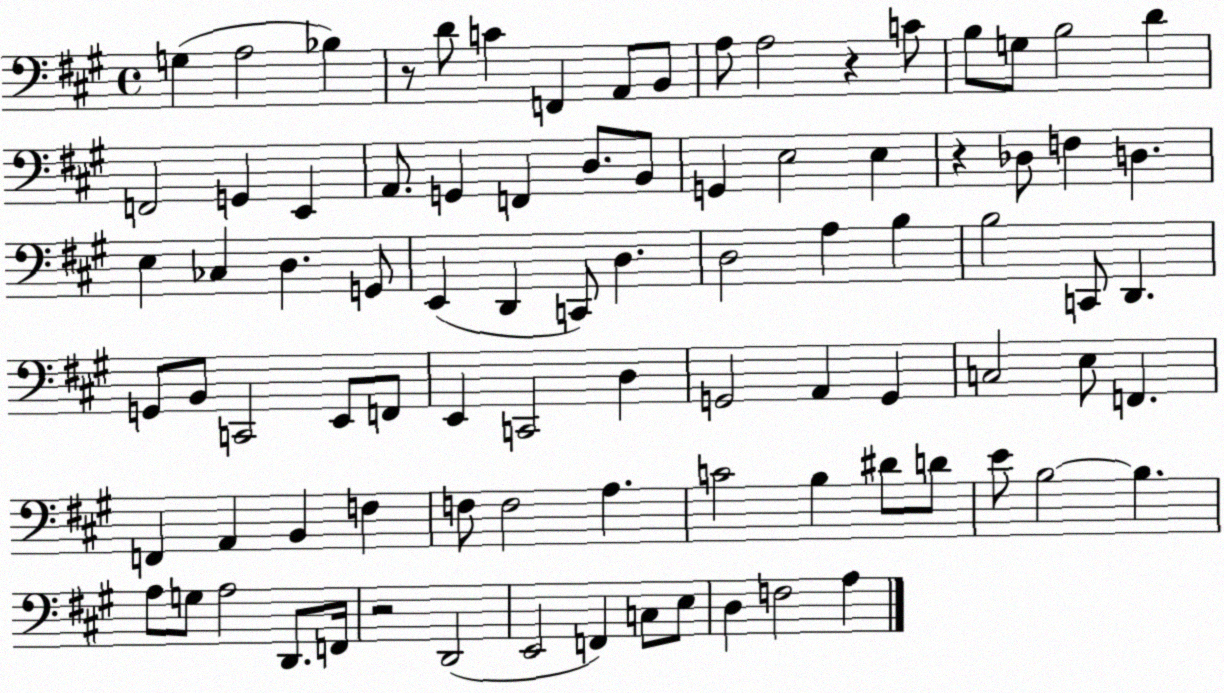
X:1
T:
M:C
L:1/8
K:A clef=bass
(=G,2 A,4 _B,2) | z D =C2 =F,,2 A,, B,, | A, A,4 z2 =C | B, =G, B,4 D2 |
=F,,4 =G,,2 E,,2 | A,,3/2 =G,,2 =F,,2 D,3/2 B,, | =G,,2 E,4 E,2 | z2 _D, =F,2 =D,3 |
E,2 _C,2 D,3 =G,, | (E,,2 D,,2 =C,,) D,3 | D,4 A,2 B,2 | B,4 =C,, D,,3 |
=G,, B,, =C,,4 E,, =F,, | E,,2 =C,,4 D,2 | =G,,4 A,,2 =G,,2 | =C,4 E, =F,,3 |
=F,,2 A,,2 B,,2 =F,2 | =F, =F,4 A,3 | =C4 B,2 ^D =D | E B,4- B,3 |
A, =G, A,4 D,,3/2 =F,,/2 | z4 (D,,4 | E,,4 =F,,2) =C, E, | D,2 =F,4 A,2 |]